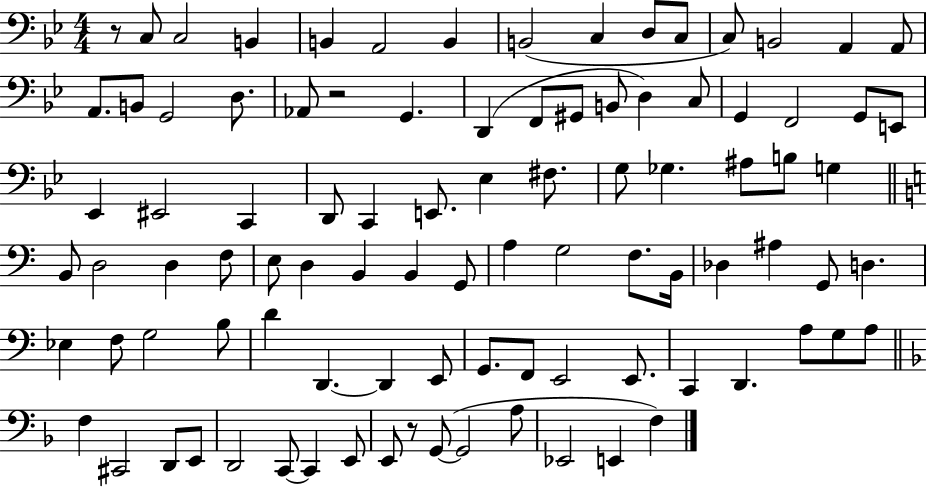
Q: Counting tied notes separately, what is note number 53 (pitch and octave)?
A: A3